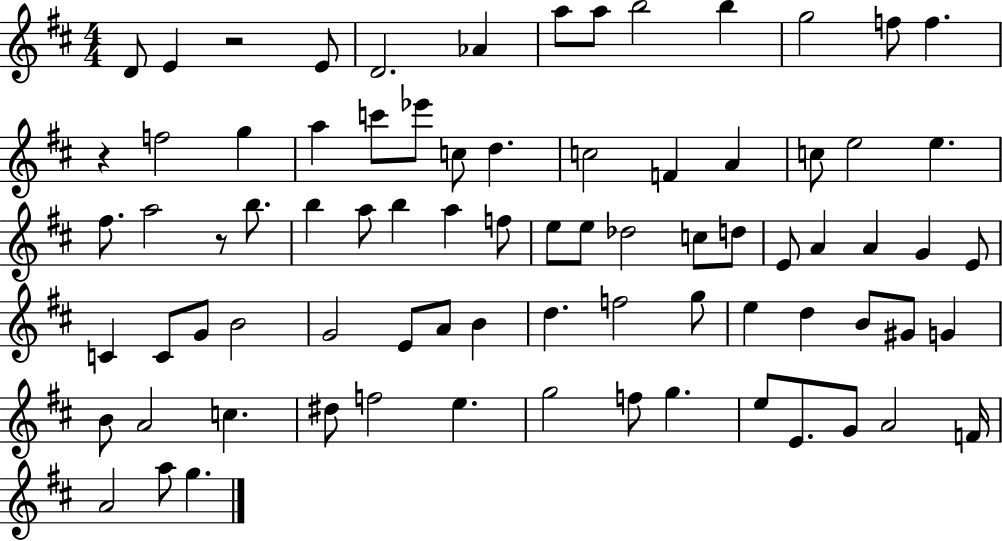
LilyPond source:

{
  \clef treble
  \numericTimeSignature
  \time 4/4
  \key d \major
  d'8 e'4 r2 e'8 | d'2. aes'4 | a''8 a''8 b''2 b''4 | g''2 f''8 f''4. | \break r4 f''2 g''4 | a''4 c'''8 ees'''8 c''8 d''4. | c''2 f'4 a'4 | c''8 e''2 e''4. | \break fis''8. a''2 r8 b''8. | b''4 a''8 b''4 a''4 f''8 | e''8 e''8 des''2 c''8 d''8 | e'8 a'4 a'4 g'4 e'8 | \break c'4 c'8 g'8 b'2 | g'2 e'8 a'8 b'4 | d''4. f''2 g''8 | e''4 d''4 b'8 gis'8 g'4 | \break b'8 a'2 c''4. | dis''8 f''2 e''4. | g''2 f''8 g''4. | e''8 e'8. g'8 a'2 f'16 | \break a'2 a''8 g''4. | \bar "|."
}